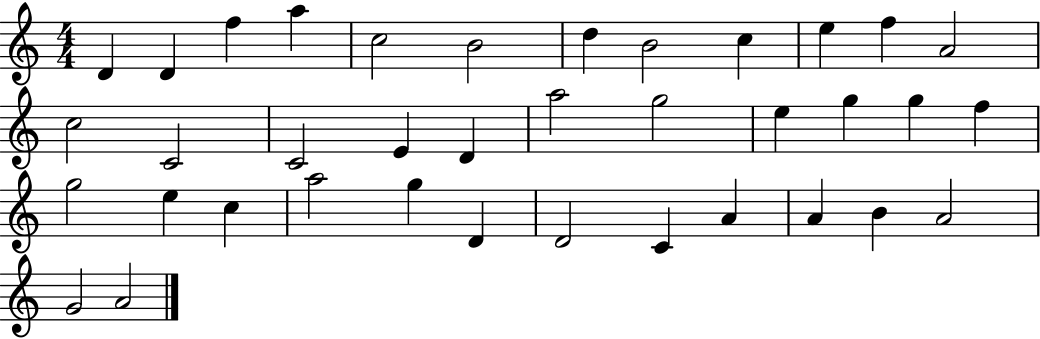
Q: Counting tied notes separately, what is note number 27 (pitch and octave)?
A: A5